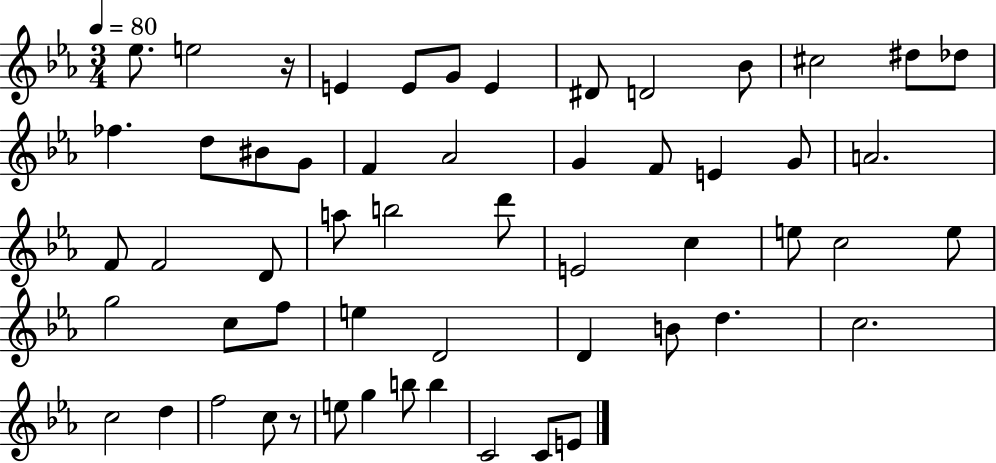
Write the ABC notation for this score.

X:1
T:
M:3/4
L:1/8
Q:1/4=80
K:Eb
e3/2 =e4 z/2 | =E2 =E G =E2 | ^D =D4 B | ^c4 ^d _d |
_f3 d ^B G | F2 A4 | G2 F =E2 G | =A6 |
F F4 D | =a =b4 d' | =E4 c2 | =e c4 =e |
g4 c f | =e2 D4 | D2 =B d3 | c6 |
c4 d2 | f4 c z | =e g2 =b =b2 | C4 C =E |]